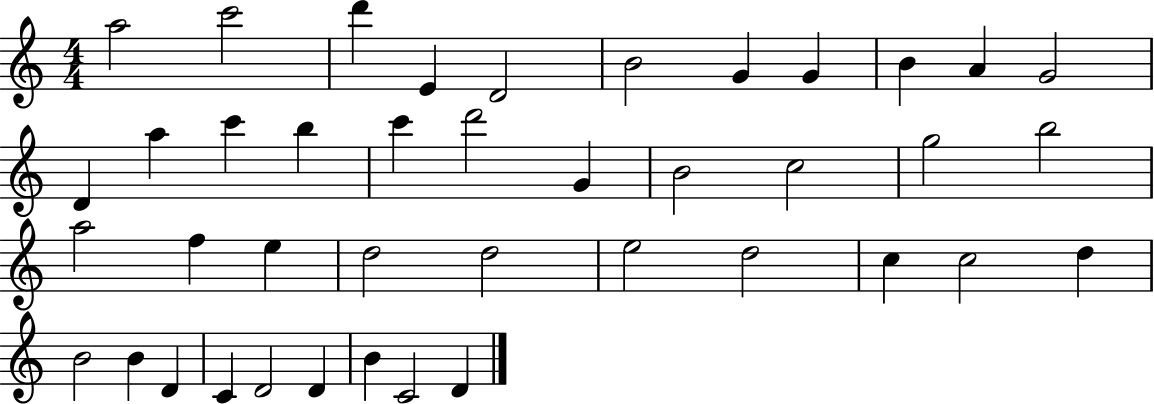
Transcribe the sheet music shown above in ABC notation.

X:1
T:
M:4/4
L:1/8
K:C
a4 c'4 | d'2 E2 D4 | B4 G2 G2 | B2 A2 G4 |
D2 a2 c'2 b2 | c'2 d'4 G2 | B4 c4 | g4 b4 |
a4 f2 e2 | d4 d4 | e4 d4 | c2 c4 d2 |
B4 B2 D2 | C2 D4 D2 | B2 C4 D2 |]